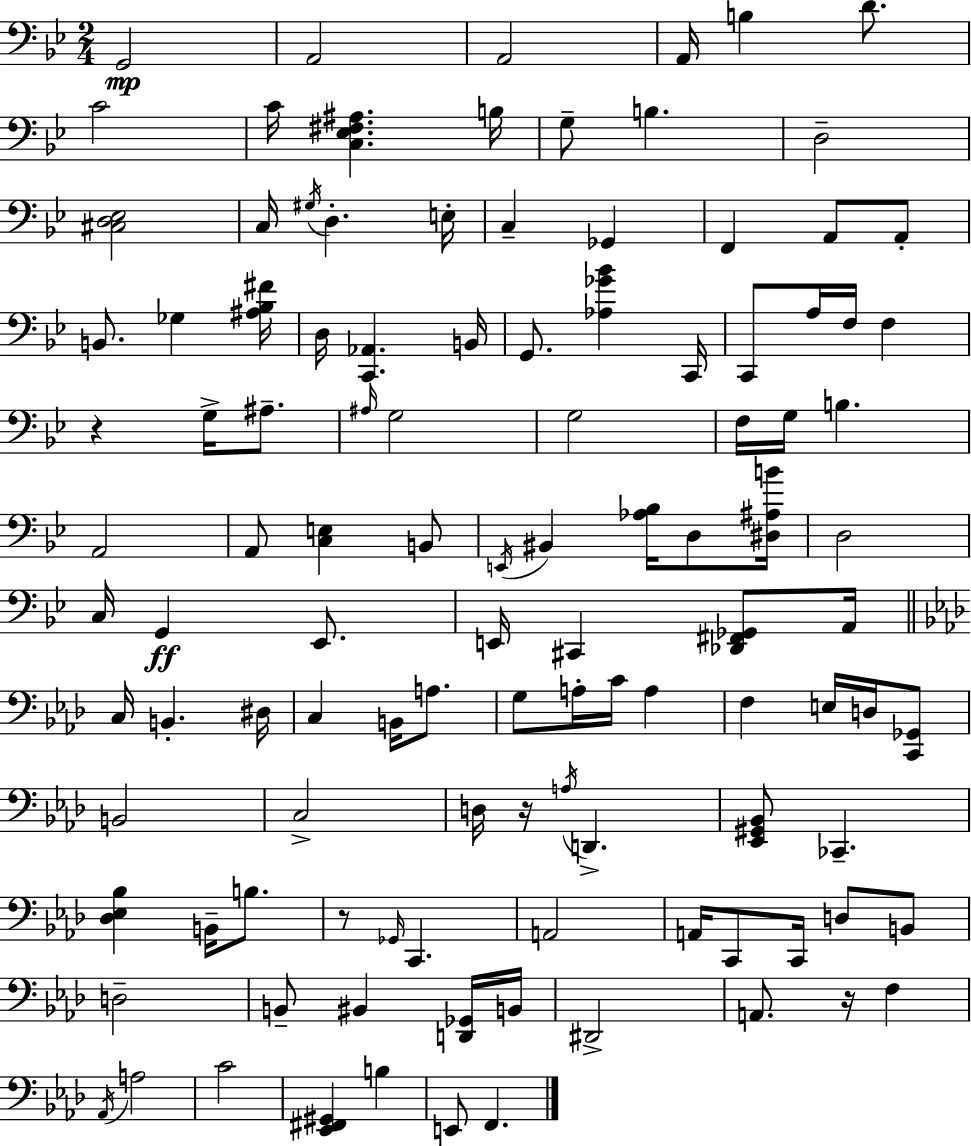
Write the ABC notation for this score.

X:1
T:
M:2/4
L:1/8
K:Bb clef=bass
!mp!G,,4 | A,,4 | A,,4 | A,,/2 =B,2 D3/2 |
C4 | C/2 [C,E,^F,^A,]3 =B,/2 | !tenuto!G, =B,3 | !tenuto!D,4 |
[^C,D,E,]4 | C,/2 {/^G,/2} .D,3 .=E,/2 | !tenuto!C,2 _G,,2 | F,,2 A,, .A,, |
=B,,3/2 _G,2 [^A,_B,^F]/2 | D,/2 [C,,_A,,]3 =B,,/2 | G,,3/2 [_A,_GB]2 C,,/2 | C,, A,/2 F,/2 F,2 |
z2 !accent!G,/2 !tenuto!^A,3/2 | {^A,/2} G,4 | G,4 | F,/2 G,/2 =B,3 |
A,,4 | A,, [C,=E,]2 =B,, | {/=E,,/2} ^B,,2 [_A,_B,]/2 D, [^D,^A,=B]/2 | D,4 |
C,/2 !ff!G,,2 E,,3/2 | =E,,/2 ^C,,2 [_D,,^F,,_G,,] A,,/2 ||
K:Ab clef=bass
C,/2 .=B,,3 ^D,/2 | C,2 =B,,/2 =A,3/2 | G, .=A,/2 C/2 =A,2 | F,2 =E,/2 =D,/2 [C,,_G,,] |
=B,,4 | !accent!C,4 | =D,/2 z/2 {/=A,/2} !accent!=D,,3 | [E,,^G,,B,,] !tenuto!_C,,3 |
[D,E,B,]2 !tenuto!=B,,/2 =B,3/2 | z {_G,,/2} C,,3 | =A,,4 | =A,,/2 C,, C,,/2 =D, =B,, |
!tenuto!=D,4 | !tenuto!=B,, ^B,,2 [=D,,_G,,]/2 =B,,/2 | !accent!^D,,4 | =A,,3/2 z/2 F,2 |
{/A,,/2} =A,4 | C4 | [E,,^F,,^G,,]2 =B,2 | =E,, F,,3 |]